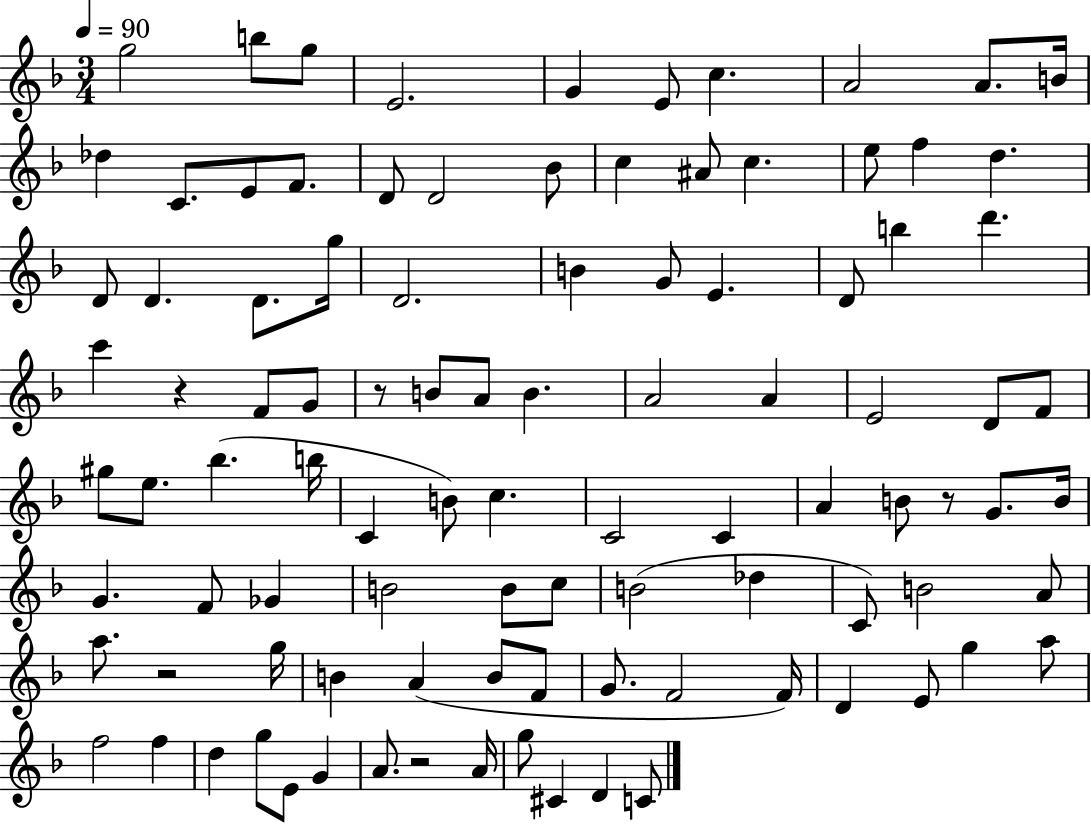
G5/h B5/e G5/e E4/h. G4/q E4/e C5/q. A4/h A4/e. B4/s Db5/q C4/e. E4/e F4/e. D4/e D4/h Bb4/e C5/q A#4/e C5/q. E5/e F5/q D5/q. D4/e D4/q. D4/e. G5/s D4/h. B4/q G4/e E4/q. D4/e B5/q D6/q. C6/q R/q F4/e G4/e R/e B4/e A4/e B4/q. A4/h A4/q E4/h D4/e F4/e G#5/e E5/e. Bb5/q. B5/s C4/q B4/e C5/q. C4/h C4/q A4/q B4/e R/e G4/e. B4/s G4/q. F4/e Gb4/q B4/h B4/e C5/e B4/h Db5/q C4/e B4/h A4/e A5/e. R/h G5/s B4/q A4/q B4/e F4/e G4/e. F4/h F4/s D4/q E4/e G5/q A5/e F5/h F5/q D5/q G5/e E4/e G4/q A4/e. R/h A4/s G5/e C#4/q D4/q C4/e